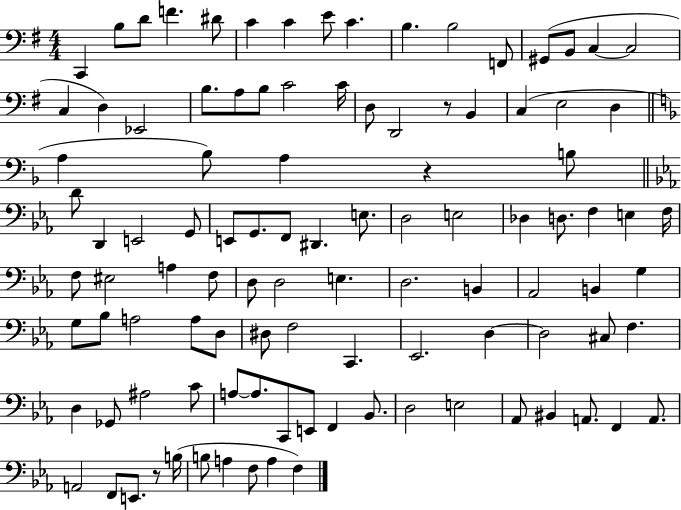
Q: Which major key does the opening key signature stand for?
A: G major